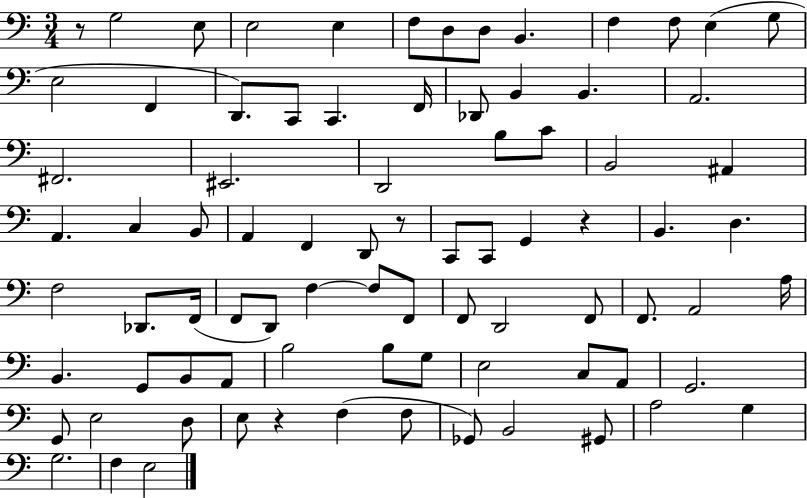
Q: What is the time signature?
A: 3/4